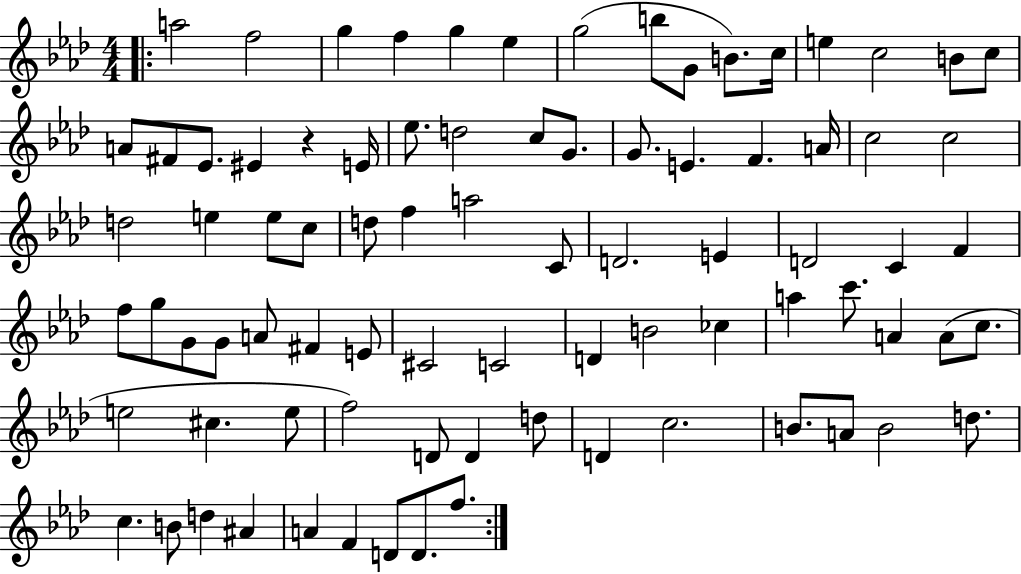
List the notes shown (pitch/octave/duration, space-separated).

A5/h F5/h G5/q F5/q G5/q Eb5/q G5/h B5/e G4/e B4/e. C5/s E5/q C5/h B4/e C5/e A4/e F#4/e Eb4/e. E#4/q R/q E4/s Eb5/e. D5/h C5/e G4/e. G4/e. E4/q. F4/q. A4/s C5/h C5/h D5/h E5/q E5/e C5/e D5/e F5/q A5/h C4/e D4/h. E4/q D4/h C4/q F4/q F5/e G5/e G4/e G4/e A4/e F#4/q E4/e C#4/h C4/h D4/q B4/h Cb5/q A5/q C6/e. A4/q A4/e C5/e. E5/h C#5/q. E5/e F5/h D4/e D4/q D5/e D4/q C5/h. B4/e. A4/e B4/h D5/e. C5/q. B4/e D5/q A#4/q A4/q F4/q D4/e D4/e. F5/e.